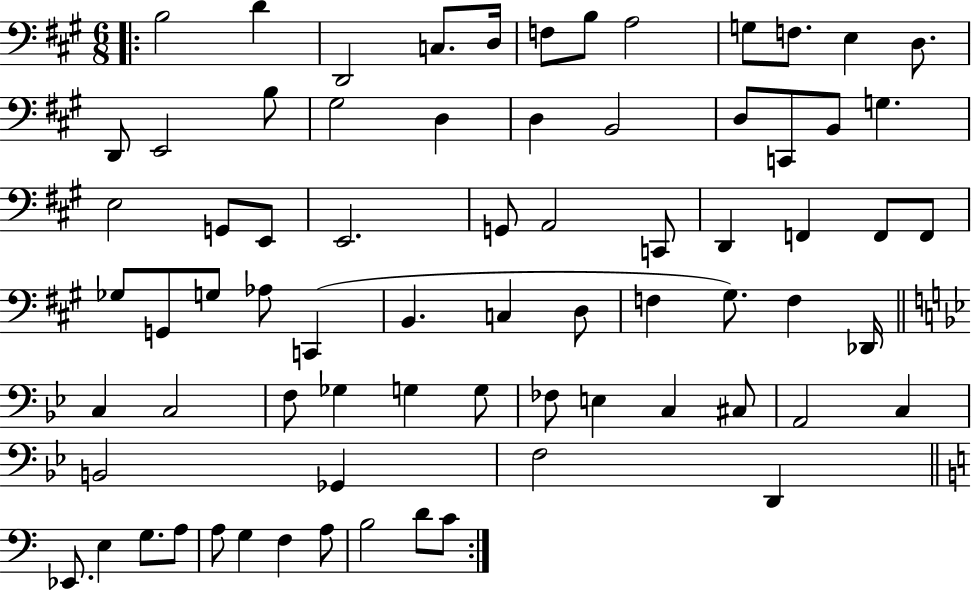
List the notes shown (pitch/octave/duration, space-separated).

B3/h D4/q D2/h C3/e. D3/s F3/e B3/e A3/h G3/e F3/e. E3/q D3/e. D2/e E2/h B3/e G#3/h D3/q D3/q B2/h D3/e C2/e B2/e G3/q. E3/h G2/e E2/e E2/h. G2/e A2/h C2/e D2/q F2/q F2/e F2/e Gb3/e G2/e G3/e Ab3/e C2/q B2/q. C3/q D3/e F3/q G#3/e. F3/q Db2/s C3/q C3/h F3/e Gb3/q G3/q G3/e Fb3/e E3/q C3/q C#3/e A2/h C3/q B2/h Gb2/q F3/h D2/q Eb2/e. E3/q G3/e. A3/e A3/e G3/q F3/q A3/e B3/h D4/e C4/e